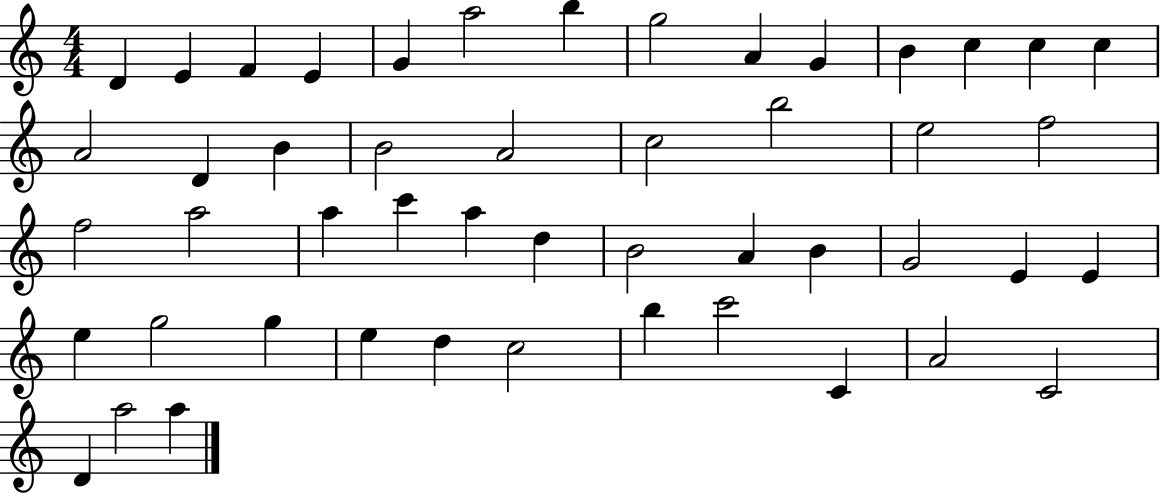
{
  \clef treble
  \numericTimeSignature
  \time 4/4
  \key c \major
  d'4 e'4 f'4 e'4 | g'4 a''2 b''4 | g''2 a'4 g'4 | b'4 c''4 c''4 c''4 | \break a'2 d'4 b'4 | b'2 a'2 | c''2 b''2 | e''2 f''2 | \break f''2 a''2 | a''4 c'''4 a''4 d''4 | b'2 a'4 b'4 | g'2 e'4 e'4 | \break e''4 g''2 g''4 | e''4 d''4 c''2 | b''4 c'''2 c'4 | a'2 c'2 | \break d'4 a''2 a''4 | \bar "|."
}